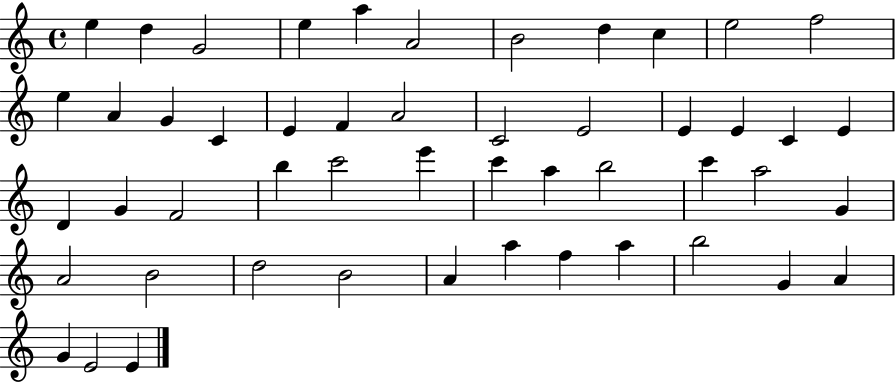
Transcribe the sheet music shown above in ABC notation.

X:1
T:
M:C
L:1/8
K:C
e2 d2 G4 | e2 a2 A4 | B4 d2 c2 | e4 f4 |
e2 A2 G2 C2 | E2 F2 A4 | C4 E4 | E2 E2 C2 E2 |
D2 G2 F4 | b2 c'4 e'2 | c'2 a2 b4 | c'2 a4 G2 |
A4 B4 | d4 B4 | A2 a2 f2 a2 | b4 G2 A2 |
G2 E4 E2 |]